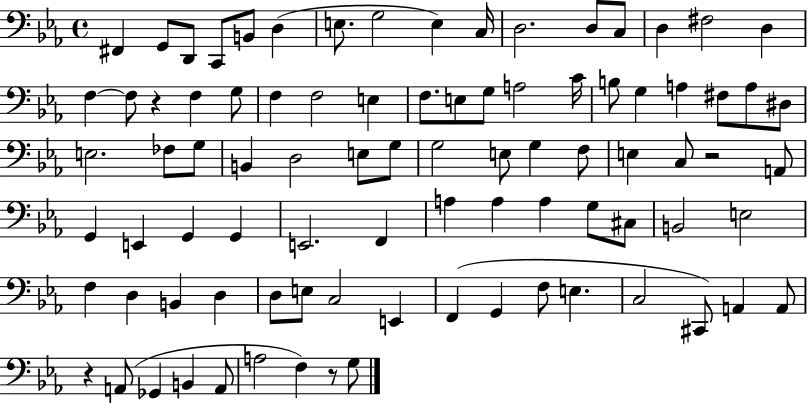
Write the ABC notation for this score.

X:1
T:
M:C
L:1/8
K:Eb clef=bass
^F,,2 G,, D,, C,, =B,, (D,2 | =E,3/2 G,4 =E,2) C,/2 | D,6 D, C, | D,2 ^F,4 D,2 |
F,2- F, z2 F,2 G, | F,2 F,4 =E,2 | F,3/2 =E, G, =A,4 C/2 | =B, G,2 =A,2 ^F, =A, ^D, |
=E,6 _F, G, | =B,,2 D,4 =E, G, | G,4 =E, G,2 F, | =E,2 C, z4 =A,, |
G,,2 =E,,2 G,,2 G,,2 | =E,,6 F,,2 | =A,2 =A,2 =A,2 G, ^C, | =B,,4 =E,4 |
F,2 D,2 =B,,2 D,2 | D, =E, C,4 =E,,2 | (F,,2 G,,2 F, =E,3 | C,4 ^C,,) =A,,2 =A,, |
z2 (=A,, _G,,2 =B,,2 =A,, | =A,4 F,2) z G, |]